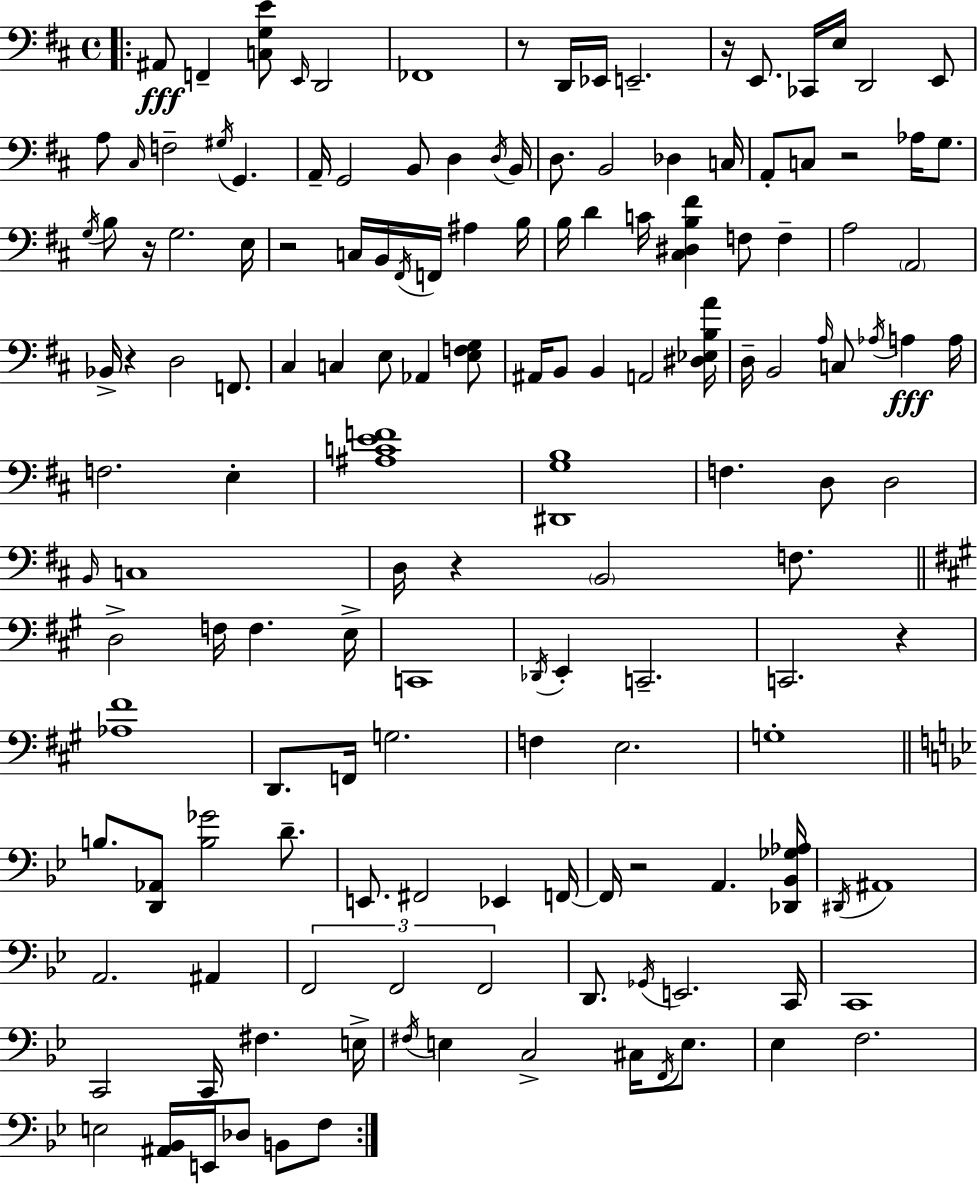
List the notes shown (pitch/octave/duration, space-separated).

A#2/e F2/q [C3,G3,E4]/e {E2/s} D2/h Fb2/w R/e D2/s Eb2/s E2/h. R/s E2/e. Cb2/s E3/s D2/h E2/e A3/e {C#3/s} F3/h {G#3/s} G2/q. A2/s G2/h B2/e D3/q {D3/s} B2/s D3/e. B2/h Db3/q C3/s A2/e C3/e R/h Ab3/s G3/e. {G3/s} B3/e R/s G3/h. E3/s R/h C3/s B2/s {F#2/s} F2/s A#3/q B3/s B3/s D4/q C4/s [C#3,D#3,B3,F#4]/q F3/e F3/q A3/h A2/h Bb2/s R/q D3/h F2/e. C#3/q C3/q E3/e Ab2/q [E3,F3,G3]/e A#2/s B2/e B2/q A2/h [D#3,Eb3,B3,A4]/s D3/s B2/h {A3/s} C3/e {Ab3/s} A3/q A3/s F3/h. E3/q [A#3,C4,E4,F4]/w [D#2,G3,B3]/w F3/q. D3/e D3/h {B2/s} C3/w D3/s R/q B2/h F3/e. D3/h F3/s F3/q. E3/s C2/w {Db2/s} E2/q C2/h. C2/h. R/q [Ab3,F#4]/w D2/e. F2/s G3/h. F3/q E3/h. G3/w B3/e. [D2,Ab2]/e [B3,Gb4]/h D4/e. E2/e. F#2/h Eb2/q F2/s F2/s R/h A2/q. [Db2,Bb2,Gb3,Ab3]/s {D#2/s} A#2/w A2/h. A#2/q 3(F2/h F2/h F2/h) D2/e. {Gb2/s} E2/h. C2/s C2/w C2/h C2/s F#3/q. E3/s {F#3/s} E3/q C3/h C#3/s {F2/s} E3/e. Eb3/q F3/h. E3/h [A#2,Bb2]/s E2/s Db3/e B2/e F3/e